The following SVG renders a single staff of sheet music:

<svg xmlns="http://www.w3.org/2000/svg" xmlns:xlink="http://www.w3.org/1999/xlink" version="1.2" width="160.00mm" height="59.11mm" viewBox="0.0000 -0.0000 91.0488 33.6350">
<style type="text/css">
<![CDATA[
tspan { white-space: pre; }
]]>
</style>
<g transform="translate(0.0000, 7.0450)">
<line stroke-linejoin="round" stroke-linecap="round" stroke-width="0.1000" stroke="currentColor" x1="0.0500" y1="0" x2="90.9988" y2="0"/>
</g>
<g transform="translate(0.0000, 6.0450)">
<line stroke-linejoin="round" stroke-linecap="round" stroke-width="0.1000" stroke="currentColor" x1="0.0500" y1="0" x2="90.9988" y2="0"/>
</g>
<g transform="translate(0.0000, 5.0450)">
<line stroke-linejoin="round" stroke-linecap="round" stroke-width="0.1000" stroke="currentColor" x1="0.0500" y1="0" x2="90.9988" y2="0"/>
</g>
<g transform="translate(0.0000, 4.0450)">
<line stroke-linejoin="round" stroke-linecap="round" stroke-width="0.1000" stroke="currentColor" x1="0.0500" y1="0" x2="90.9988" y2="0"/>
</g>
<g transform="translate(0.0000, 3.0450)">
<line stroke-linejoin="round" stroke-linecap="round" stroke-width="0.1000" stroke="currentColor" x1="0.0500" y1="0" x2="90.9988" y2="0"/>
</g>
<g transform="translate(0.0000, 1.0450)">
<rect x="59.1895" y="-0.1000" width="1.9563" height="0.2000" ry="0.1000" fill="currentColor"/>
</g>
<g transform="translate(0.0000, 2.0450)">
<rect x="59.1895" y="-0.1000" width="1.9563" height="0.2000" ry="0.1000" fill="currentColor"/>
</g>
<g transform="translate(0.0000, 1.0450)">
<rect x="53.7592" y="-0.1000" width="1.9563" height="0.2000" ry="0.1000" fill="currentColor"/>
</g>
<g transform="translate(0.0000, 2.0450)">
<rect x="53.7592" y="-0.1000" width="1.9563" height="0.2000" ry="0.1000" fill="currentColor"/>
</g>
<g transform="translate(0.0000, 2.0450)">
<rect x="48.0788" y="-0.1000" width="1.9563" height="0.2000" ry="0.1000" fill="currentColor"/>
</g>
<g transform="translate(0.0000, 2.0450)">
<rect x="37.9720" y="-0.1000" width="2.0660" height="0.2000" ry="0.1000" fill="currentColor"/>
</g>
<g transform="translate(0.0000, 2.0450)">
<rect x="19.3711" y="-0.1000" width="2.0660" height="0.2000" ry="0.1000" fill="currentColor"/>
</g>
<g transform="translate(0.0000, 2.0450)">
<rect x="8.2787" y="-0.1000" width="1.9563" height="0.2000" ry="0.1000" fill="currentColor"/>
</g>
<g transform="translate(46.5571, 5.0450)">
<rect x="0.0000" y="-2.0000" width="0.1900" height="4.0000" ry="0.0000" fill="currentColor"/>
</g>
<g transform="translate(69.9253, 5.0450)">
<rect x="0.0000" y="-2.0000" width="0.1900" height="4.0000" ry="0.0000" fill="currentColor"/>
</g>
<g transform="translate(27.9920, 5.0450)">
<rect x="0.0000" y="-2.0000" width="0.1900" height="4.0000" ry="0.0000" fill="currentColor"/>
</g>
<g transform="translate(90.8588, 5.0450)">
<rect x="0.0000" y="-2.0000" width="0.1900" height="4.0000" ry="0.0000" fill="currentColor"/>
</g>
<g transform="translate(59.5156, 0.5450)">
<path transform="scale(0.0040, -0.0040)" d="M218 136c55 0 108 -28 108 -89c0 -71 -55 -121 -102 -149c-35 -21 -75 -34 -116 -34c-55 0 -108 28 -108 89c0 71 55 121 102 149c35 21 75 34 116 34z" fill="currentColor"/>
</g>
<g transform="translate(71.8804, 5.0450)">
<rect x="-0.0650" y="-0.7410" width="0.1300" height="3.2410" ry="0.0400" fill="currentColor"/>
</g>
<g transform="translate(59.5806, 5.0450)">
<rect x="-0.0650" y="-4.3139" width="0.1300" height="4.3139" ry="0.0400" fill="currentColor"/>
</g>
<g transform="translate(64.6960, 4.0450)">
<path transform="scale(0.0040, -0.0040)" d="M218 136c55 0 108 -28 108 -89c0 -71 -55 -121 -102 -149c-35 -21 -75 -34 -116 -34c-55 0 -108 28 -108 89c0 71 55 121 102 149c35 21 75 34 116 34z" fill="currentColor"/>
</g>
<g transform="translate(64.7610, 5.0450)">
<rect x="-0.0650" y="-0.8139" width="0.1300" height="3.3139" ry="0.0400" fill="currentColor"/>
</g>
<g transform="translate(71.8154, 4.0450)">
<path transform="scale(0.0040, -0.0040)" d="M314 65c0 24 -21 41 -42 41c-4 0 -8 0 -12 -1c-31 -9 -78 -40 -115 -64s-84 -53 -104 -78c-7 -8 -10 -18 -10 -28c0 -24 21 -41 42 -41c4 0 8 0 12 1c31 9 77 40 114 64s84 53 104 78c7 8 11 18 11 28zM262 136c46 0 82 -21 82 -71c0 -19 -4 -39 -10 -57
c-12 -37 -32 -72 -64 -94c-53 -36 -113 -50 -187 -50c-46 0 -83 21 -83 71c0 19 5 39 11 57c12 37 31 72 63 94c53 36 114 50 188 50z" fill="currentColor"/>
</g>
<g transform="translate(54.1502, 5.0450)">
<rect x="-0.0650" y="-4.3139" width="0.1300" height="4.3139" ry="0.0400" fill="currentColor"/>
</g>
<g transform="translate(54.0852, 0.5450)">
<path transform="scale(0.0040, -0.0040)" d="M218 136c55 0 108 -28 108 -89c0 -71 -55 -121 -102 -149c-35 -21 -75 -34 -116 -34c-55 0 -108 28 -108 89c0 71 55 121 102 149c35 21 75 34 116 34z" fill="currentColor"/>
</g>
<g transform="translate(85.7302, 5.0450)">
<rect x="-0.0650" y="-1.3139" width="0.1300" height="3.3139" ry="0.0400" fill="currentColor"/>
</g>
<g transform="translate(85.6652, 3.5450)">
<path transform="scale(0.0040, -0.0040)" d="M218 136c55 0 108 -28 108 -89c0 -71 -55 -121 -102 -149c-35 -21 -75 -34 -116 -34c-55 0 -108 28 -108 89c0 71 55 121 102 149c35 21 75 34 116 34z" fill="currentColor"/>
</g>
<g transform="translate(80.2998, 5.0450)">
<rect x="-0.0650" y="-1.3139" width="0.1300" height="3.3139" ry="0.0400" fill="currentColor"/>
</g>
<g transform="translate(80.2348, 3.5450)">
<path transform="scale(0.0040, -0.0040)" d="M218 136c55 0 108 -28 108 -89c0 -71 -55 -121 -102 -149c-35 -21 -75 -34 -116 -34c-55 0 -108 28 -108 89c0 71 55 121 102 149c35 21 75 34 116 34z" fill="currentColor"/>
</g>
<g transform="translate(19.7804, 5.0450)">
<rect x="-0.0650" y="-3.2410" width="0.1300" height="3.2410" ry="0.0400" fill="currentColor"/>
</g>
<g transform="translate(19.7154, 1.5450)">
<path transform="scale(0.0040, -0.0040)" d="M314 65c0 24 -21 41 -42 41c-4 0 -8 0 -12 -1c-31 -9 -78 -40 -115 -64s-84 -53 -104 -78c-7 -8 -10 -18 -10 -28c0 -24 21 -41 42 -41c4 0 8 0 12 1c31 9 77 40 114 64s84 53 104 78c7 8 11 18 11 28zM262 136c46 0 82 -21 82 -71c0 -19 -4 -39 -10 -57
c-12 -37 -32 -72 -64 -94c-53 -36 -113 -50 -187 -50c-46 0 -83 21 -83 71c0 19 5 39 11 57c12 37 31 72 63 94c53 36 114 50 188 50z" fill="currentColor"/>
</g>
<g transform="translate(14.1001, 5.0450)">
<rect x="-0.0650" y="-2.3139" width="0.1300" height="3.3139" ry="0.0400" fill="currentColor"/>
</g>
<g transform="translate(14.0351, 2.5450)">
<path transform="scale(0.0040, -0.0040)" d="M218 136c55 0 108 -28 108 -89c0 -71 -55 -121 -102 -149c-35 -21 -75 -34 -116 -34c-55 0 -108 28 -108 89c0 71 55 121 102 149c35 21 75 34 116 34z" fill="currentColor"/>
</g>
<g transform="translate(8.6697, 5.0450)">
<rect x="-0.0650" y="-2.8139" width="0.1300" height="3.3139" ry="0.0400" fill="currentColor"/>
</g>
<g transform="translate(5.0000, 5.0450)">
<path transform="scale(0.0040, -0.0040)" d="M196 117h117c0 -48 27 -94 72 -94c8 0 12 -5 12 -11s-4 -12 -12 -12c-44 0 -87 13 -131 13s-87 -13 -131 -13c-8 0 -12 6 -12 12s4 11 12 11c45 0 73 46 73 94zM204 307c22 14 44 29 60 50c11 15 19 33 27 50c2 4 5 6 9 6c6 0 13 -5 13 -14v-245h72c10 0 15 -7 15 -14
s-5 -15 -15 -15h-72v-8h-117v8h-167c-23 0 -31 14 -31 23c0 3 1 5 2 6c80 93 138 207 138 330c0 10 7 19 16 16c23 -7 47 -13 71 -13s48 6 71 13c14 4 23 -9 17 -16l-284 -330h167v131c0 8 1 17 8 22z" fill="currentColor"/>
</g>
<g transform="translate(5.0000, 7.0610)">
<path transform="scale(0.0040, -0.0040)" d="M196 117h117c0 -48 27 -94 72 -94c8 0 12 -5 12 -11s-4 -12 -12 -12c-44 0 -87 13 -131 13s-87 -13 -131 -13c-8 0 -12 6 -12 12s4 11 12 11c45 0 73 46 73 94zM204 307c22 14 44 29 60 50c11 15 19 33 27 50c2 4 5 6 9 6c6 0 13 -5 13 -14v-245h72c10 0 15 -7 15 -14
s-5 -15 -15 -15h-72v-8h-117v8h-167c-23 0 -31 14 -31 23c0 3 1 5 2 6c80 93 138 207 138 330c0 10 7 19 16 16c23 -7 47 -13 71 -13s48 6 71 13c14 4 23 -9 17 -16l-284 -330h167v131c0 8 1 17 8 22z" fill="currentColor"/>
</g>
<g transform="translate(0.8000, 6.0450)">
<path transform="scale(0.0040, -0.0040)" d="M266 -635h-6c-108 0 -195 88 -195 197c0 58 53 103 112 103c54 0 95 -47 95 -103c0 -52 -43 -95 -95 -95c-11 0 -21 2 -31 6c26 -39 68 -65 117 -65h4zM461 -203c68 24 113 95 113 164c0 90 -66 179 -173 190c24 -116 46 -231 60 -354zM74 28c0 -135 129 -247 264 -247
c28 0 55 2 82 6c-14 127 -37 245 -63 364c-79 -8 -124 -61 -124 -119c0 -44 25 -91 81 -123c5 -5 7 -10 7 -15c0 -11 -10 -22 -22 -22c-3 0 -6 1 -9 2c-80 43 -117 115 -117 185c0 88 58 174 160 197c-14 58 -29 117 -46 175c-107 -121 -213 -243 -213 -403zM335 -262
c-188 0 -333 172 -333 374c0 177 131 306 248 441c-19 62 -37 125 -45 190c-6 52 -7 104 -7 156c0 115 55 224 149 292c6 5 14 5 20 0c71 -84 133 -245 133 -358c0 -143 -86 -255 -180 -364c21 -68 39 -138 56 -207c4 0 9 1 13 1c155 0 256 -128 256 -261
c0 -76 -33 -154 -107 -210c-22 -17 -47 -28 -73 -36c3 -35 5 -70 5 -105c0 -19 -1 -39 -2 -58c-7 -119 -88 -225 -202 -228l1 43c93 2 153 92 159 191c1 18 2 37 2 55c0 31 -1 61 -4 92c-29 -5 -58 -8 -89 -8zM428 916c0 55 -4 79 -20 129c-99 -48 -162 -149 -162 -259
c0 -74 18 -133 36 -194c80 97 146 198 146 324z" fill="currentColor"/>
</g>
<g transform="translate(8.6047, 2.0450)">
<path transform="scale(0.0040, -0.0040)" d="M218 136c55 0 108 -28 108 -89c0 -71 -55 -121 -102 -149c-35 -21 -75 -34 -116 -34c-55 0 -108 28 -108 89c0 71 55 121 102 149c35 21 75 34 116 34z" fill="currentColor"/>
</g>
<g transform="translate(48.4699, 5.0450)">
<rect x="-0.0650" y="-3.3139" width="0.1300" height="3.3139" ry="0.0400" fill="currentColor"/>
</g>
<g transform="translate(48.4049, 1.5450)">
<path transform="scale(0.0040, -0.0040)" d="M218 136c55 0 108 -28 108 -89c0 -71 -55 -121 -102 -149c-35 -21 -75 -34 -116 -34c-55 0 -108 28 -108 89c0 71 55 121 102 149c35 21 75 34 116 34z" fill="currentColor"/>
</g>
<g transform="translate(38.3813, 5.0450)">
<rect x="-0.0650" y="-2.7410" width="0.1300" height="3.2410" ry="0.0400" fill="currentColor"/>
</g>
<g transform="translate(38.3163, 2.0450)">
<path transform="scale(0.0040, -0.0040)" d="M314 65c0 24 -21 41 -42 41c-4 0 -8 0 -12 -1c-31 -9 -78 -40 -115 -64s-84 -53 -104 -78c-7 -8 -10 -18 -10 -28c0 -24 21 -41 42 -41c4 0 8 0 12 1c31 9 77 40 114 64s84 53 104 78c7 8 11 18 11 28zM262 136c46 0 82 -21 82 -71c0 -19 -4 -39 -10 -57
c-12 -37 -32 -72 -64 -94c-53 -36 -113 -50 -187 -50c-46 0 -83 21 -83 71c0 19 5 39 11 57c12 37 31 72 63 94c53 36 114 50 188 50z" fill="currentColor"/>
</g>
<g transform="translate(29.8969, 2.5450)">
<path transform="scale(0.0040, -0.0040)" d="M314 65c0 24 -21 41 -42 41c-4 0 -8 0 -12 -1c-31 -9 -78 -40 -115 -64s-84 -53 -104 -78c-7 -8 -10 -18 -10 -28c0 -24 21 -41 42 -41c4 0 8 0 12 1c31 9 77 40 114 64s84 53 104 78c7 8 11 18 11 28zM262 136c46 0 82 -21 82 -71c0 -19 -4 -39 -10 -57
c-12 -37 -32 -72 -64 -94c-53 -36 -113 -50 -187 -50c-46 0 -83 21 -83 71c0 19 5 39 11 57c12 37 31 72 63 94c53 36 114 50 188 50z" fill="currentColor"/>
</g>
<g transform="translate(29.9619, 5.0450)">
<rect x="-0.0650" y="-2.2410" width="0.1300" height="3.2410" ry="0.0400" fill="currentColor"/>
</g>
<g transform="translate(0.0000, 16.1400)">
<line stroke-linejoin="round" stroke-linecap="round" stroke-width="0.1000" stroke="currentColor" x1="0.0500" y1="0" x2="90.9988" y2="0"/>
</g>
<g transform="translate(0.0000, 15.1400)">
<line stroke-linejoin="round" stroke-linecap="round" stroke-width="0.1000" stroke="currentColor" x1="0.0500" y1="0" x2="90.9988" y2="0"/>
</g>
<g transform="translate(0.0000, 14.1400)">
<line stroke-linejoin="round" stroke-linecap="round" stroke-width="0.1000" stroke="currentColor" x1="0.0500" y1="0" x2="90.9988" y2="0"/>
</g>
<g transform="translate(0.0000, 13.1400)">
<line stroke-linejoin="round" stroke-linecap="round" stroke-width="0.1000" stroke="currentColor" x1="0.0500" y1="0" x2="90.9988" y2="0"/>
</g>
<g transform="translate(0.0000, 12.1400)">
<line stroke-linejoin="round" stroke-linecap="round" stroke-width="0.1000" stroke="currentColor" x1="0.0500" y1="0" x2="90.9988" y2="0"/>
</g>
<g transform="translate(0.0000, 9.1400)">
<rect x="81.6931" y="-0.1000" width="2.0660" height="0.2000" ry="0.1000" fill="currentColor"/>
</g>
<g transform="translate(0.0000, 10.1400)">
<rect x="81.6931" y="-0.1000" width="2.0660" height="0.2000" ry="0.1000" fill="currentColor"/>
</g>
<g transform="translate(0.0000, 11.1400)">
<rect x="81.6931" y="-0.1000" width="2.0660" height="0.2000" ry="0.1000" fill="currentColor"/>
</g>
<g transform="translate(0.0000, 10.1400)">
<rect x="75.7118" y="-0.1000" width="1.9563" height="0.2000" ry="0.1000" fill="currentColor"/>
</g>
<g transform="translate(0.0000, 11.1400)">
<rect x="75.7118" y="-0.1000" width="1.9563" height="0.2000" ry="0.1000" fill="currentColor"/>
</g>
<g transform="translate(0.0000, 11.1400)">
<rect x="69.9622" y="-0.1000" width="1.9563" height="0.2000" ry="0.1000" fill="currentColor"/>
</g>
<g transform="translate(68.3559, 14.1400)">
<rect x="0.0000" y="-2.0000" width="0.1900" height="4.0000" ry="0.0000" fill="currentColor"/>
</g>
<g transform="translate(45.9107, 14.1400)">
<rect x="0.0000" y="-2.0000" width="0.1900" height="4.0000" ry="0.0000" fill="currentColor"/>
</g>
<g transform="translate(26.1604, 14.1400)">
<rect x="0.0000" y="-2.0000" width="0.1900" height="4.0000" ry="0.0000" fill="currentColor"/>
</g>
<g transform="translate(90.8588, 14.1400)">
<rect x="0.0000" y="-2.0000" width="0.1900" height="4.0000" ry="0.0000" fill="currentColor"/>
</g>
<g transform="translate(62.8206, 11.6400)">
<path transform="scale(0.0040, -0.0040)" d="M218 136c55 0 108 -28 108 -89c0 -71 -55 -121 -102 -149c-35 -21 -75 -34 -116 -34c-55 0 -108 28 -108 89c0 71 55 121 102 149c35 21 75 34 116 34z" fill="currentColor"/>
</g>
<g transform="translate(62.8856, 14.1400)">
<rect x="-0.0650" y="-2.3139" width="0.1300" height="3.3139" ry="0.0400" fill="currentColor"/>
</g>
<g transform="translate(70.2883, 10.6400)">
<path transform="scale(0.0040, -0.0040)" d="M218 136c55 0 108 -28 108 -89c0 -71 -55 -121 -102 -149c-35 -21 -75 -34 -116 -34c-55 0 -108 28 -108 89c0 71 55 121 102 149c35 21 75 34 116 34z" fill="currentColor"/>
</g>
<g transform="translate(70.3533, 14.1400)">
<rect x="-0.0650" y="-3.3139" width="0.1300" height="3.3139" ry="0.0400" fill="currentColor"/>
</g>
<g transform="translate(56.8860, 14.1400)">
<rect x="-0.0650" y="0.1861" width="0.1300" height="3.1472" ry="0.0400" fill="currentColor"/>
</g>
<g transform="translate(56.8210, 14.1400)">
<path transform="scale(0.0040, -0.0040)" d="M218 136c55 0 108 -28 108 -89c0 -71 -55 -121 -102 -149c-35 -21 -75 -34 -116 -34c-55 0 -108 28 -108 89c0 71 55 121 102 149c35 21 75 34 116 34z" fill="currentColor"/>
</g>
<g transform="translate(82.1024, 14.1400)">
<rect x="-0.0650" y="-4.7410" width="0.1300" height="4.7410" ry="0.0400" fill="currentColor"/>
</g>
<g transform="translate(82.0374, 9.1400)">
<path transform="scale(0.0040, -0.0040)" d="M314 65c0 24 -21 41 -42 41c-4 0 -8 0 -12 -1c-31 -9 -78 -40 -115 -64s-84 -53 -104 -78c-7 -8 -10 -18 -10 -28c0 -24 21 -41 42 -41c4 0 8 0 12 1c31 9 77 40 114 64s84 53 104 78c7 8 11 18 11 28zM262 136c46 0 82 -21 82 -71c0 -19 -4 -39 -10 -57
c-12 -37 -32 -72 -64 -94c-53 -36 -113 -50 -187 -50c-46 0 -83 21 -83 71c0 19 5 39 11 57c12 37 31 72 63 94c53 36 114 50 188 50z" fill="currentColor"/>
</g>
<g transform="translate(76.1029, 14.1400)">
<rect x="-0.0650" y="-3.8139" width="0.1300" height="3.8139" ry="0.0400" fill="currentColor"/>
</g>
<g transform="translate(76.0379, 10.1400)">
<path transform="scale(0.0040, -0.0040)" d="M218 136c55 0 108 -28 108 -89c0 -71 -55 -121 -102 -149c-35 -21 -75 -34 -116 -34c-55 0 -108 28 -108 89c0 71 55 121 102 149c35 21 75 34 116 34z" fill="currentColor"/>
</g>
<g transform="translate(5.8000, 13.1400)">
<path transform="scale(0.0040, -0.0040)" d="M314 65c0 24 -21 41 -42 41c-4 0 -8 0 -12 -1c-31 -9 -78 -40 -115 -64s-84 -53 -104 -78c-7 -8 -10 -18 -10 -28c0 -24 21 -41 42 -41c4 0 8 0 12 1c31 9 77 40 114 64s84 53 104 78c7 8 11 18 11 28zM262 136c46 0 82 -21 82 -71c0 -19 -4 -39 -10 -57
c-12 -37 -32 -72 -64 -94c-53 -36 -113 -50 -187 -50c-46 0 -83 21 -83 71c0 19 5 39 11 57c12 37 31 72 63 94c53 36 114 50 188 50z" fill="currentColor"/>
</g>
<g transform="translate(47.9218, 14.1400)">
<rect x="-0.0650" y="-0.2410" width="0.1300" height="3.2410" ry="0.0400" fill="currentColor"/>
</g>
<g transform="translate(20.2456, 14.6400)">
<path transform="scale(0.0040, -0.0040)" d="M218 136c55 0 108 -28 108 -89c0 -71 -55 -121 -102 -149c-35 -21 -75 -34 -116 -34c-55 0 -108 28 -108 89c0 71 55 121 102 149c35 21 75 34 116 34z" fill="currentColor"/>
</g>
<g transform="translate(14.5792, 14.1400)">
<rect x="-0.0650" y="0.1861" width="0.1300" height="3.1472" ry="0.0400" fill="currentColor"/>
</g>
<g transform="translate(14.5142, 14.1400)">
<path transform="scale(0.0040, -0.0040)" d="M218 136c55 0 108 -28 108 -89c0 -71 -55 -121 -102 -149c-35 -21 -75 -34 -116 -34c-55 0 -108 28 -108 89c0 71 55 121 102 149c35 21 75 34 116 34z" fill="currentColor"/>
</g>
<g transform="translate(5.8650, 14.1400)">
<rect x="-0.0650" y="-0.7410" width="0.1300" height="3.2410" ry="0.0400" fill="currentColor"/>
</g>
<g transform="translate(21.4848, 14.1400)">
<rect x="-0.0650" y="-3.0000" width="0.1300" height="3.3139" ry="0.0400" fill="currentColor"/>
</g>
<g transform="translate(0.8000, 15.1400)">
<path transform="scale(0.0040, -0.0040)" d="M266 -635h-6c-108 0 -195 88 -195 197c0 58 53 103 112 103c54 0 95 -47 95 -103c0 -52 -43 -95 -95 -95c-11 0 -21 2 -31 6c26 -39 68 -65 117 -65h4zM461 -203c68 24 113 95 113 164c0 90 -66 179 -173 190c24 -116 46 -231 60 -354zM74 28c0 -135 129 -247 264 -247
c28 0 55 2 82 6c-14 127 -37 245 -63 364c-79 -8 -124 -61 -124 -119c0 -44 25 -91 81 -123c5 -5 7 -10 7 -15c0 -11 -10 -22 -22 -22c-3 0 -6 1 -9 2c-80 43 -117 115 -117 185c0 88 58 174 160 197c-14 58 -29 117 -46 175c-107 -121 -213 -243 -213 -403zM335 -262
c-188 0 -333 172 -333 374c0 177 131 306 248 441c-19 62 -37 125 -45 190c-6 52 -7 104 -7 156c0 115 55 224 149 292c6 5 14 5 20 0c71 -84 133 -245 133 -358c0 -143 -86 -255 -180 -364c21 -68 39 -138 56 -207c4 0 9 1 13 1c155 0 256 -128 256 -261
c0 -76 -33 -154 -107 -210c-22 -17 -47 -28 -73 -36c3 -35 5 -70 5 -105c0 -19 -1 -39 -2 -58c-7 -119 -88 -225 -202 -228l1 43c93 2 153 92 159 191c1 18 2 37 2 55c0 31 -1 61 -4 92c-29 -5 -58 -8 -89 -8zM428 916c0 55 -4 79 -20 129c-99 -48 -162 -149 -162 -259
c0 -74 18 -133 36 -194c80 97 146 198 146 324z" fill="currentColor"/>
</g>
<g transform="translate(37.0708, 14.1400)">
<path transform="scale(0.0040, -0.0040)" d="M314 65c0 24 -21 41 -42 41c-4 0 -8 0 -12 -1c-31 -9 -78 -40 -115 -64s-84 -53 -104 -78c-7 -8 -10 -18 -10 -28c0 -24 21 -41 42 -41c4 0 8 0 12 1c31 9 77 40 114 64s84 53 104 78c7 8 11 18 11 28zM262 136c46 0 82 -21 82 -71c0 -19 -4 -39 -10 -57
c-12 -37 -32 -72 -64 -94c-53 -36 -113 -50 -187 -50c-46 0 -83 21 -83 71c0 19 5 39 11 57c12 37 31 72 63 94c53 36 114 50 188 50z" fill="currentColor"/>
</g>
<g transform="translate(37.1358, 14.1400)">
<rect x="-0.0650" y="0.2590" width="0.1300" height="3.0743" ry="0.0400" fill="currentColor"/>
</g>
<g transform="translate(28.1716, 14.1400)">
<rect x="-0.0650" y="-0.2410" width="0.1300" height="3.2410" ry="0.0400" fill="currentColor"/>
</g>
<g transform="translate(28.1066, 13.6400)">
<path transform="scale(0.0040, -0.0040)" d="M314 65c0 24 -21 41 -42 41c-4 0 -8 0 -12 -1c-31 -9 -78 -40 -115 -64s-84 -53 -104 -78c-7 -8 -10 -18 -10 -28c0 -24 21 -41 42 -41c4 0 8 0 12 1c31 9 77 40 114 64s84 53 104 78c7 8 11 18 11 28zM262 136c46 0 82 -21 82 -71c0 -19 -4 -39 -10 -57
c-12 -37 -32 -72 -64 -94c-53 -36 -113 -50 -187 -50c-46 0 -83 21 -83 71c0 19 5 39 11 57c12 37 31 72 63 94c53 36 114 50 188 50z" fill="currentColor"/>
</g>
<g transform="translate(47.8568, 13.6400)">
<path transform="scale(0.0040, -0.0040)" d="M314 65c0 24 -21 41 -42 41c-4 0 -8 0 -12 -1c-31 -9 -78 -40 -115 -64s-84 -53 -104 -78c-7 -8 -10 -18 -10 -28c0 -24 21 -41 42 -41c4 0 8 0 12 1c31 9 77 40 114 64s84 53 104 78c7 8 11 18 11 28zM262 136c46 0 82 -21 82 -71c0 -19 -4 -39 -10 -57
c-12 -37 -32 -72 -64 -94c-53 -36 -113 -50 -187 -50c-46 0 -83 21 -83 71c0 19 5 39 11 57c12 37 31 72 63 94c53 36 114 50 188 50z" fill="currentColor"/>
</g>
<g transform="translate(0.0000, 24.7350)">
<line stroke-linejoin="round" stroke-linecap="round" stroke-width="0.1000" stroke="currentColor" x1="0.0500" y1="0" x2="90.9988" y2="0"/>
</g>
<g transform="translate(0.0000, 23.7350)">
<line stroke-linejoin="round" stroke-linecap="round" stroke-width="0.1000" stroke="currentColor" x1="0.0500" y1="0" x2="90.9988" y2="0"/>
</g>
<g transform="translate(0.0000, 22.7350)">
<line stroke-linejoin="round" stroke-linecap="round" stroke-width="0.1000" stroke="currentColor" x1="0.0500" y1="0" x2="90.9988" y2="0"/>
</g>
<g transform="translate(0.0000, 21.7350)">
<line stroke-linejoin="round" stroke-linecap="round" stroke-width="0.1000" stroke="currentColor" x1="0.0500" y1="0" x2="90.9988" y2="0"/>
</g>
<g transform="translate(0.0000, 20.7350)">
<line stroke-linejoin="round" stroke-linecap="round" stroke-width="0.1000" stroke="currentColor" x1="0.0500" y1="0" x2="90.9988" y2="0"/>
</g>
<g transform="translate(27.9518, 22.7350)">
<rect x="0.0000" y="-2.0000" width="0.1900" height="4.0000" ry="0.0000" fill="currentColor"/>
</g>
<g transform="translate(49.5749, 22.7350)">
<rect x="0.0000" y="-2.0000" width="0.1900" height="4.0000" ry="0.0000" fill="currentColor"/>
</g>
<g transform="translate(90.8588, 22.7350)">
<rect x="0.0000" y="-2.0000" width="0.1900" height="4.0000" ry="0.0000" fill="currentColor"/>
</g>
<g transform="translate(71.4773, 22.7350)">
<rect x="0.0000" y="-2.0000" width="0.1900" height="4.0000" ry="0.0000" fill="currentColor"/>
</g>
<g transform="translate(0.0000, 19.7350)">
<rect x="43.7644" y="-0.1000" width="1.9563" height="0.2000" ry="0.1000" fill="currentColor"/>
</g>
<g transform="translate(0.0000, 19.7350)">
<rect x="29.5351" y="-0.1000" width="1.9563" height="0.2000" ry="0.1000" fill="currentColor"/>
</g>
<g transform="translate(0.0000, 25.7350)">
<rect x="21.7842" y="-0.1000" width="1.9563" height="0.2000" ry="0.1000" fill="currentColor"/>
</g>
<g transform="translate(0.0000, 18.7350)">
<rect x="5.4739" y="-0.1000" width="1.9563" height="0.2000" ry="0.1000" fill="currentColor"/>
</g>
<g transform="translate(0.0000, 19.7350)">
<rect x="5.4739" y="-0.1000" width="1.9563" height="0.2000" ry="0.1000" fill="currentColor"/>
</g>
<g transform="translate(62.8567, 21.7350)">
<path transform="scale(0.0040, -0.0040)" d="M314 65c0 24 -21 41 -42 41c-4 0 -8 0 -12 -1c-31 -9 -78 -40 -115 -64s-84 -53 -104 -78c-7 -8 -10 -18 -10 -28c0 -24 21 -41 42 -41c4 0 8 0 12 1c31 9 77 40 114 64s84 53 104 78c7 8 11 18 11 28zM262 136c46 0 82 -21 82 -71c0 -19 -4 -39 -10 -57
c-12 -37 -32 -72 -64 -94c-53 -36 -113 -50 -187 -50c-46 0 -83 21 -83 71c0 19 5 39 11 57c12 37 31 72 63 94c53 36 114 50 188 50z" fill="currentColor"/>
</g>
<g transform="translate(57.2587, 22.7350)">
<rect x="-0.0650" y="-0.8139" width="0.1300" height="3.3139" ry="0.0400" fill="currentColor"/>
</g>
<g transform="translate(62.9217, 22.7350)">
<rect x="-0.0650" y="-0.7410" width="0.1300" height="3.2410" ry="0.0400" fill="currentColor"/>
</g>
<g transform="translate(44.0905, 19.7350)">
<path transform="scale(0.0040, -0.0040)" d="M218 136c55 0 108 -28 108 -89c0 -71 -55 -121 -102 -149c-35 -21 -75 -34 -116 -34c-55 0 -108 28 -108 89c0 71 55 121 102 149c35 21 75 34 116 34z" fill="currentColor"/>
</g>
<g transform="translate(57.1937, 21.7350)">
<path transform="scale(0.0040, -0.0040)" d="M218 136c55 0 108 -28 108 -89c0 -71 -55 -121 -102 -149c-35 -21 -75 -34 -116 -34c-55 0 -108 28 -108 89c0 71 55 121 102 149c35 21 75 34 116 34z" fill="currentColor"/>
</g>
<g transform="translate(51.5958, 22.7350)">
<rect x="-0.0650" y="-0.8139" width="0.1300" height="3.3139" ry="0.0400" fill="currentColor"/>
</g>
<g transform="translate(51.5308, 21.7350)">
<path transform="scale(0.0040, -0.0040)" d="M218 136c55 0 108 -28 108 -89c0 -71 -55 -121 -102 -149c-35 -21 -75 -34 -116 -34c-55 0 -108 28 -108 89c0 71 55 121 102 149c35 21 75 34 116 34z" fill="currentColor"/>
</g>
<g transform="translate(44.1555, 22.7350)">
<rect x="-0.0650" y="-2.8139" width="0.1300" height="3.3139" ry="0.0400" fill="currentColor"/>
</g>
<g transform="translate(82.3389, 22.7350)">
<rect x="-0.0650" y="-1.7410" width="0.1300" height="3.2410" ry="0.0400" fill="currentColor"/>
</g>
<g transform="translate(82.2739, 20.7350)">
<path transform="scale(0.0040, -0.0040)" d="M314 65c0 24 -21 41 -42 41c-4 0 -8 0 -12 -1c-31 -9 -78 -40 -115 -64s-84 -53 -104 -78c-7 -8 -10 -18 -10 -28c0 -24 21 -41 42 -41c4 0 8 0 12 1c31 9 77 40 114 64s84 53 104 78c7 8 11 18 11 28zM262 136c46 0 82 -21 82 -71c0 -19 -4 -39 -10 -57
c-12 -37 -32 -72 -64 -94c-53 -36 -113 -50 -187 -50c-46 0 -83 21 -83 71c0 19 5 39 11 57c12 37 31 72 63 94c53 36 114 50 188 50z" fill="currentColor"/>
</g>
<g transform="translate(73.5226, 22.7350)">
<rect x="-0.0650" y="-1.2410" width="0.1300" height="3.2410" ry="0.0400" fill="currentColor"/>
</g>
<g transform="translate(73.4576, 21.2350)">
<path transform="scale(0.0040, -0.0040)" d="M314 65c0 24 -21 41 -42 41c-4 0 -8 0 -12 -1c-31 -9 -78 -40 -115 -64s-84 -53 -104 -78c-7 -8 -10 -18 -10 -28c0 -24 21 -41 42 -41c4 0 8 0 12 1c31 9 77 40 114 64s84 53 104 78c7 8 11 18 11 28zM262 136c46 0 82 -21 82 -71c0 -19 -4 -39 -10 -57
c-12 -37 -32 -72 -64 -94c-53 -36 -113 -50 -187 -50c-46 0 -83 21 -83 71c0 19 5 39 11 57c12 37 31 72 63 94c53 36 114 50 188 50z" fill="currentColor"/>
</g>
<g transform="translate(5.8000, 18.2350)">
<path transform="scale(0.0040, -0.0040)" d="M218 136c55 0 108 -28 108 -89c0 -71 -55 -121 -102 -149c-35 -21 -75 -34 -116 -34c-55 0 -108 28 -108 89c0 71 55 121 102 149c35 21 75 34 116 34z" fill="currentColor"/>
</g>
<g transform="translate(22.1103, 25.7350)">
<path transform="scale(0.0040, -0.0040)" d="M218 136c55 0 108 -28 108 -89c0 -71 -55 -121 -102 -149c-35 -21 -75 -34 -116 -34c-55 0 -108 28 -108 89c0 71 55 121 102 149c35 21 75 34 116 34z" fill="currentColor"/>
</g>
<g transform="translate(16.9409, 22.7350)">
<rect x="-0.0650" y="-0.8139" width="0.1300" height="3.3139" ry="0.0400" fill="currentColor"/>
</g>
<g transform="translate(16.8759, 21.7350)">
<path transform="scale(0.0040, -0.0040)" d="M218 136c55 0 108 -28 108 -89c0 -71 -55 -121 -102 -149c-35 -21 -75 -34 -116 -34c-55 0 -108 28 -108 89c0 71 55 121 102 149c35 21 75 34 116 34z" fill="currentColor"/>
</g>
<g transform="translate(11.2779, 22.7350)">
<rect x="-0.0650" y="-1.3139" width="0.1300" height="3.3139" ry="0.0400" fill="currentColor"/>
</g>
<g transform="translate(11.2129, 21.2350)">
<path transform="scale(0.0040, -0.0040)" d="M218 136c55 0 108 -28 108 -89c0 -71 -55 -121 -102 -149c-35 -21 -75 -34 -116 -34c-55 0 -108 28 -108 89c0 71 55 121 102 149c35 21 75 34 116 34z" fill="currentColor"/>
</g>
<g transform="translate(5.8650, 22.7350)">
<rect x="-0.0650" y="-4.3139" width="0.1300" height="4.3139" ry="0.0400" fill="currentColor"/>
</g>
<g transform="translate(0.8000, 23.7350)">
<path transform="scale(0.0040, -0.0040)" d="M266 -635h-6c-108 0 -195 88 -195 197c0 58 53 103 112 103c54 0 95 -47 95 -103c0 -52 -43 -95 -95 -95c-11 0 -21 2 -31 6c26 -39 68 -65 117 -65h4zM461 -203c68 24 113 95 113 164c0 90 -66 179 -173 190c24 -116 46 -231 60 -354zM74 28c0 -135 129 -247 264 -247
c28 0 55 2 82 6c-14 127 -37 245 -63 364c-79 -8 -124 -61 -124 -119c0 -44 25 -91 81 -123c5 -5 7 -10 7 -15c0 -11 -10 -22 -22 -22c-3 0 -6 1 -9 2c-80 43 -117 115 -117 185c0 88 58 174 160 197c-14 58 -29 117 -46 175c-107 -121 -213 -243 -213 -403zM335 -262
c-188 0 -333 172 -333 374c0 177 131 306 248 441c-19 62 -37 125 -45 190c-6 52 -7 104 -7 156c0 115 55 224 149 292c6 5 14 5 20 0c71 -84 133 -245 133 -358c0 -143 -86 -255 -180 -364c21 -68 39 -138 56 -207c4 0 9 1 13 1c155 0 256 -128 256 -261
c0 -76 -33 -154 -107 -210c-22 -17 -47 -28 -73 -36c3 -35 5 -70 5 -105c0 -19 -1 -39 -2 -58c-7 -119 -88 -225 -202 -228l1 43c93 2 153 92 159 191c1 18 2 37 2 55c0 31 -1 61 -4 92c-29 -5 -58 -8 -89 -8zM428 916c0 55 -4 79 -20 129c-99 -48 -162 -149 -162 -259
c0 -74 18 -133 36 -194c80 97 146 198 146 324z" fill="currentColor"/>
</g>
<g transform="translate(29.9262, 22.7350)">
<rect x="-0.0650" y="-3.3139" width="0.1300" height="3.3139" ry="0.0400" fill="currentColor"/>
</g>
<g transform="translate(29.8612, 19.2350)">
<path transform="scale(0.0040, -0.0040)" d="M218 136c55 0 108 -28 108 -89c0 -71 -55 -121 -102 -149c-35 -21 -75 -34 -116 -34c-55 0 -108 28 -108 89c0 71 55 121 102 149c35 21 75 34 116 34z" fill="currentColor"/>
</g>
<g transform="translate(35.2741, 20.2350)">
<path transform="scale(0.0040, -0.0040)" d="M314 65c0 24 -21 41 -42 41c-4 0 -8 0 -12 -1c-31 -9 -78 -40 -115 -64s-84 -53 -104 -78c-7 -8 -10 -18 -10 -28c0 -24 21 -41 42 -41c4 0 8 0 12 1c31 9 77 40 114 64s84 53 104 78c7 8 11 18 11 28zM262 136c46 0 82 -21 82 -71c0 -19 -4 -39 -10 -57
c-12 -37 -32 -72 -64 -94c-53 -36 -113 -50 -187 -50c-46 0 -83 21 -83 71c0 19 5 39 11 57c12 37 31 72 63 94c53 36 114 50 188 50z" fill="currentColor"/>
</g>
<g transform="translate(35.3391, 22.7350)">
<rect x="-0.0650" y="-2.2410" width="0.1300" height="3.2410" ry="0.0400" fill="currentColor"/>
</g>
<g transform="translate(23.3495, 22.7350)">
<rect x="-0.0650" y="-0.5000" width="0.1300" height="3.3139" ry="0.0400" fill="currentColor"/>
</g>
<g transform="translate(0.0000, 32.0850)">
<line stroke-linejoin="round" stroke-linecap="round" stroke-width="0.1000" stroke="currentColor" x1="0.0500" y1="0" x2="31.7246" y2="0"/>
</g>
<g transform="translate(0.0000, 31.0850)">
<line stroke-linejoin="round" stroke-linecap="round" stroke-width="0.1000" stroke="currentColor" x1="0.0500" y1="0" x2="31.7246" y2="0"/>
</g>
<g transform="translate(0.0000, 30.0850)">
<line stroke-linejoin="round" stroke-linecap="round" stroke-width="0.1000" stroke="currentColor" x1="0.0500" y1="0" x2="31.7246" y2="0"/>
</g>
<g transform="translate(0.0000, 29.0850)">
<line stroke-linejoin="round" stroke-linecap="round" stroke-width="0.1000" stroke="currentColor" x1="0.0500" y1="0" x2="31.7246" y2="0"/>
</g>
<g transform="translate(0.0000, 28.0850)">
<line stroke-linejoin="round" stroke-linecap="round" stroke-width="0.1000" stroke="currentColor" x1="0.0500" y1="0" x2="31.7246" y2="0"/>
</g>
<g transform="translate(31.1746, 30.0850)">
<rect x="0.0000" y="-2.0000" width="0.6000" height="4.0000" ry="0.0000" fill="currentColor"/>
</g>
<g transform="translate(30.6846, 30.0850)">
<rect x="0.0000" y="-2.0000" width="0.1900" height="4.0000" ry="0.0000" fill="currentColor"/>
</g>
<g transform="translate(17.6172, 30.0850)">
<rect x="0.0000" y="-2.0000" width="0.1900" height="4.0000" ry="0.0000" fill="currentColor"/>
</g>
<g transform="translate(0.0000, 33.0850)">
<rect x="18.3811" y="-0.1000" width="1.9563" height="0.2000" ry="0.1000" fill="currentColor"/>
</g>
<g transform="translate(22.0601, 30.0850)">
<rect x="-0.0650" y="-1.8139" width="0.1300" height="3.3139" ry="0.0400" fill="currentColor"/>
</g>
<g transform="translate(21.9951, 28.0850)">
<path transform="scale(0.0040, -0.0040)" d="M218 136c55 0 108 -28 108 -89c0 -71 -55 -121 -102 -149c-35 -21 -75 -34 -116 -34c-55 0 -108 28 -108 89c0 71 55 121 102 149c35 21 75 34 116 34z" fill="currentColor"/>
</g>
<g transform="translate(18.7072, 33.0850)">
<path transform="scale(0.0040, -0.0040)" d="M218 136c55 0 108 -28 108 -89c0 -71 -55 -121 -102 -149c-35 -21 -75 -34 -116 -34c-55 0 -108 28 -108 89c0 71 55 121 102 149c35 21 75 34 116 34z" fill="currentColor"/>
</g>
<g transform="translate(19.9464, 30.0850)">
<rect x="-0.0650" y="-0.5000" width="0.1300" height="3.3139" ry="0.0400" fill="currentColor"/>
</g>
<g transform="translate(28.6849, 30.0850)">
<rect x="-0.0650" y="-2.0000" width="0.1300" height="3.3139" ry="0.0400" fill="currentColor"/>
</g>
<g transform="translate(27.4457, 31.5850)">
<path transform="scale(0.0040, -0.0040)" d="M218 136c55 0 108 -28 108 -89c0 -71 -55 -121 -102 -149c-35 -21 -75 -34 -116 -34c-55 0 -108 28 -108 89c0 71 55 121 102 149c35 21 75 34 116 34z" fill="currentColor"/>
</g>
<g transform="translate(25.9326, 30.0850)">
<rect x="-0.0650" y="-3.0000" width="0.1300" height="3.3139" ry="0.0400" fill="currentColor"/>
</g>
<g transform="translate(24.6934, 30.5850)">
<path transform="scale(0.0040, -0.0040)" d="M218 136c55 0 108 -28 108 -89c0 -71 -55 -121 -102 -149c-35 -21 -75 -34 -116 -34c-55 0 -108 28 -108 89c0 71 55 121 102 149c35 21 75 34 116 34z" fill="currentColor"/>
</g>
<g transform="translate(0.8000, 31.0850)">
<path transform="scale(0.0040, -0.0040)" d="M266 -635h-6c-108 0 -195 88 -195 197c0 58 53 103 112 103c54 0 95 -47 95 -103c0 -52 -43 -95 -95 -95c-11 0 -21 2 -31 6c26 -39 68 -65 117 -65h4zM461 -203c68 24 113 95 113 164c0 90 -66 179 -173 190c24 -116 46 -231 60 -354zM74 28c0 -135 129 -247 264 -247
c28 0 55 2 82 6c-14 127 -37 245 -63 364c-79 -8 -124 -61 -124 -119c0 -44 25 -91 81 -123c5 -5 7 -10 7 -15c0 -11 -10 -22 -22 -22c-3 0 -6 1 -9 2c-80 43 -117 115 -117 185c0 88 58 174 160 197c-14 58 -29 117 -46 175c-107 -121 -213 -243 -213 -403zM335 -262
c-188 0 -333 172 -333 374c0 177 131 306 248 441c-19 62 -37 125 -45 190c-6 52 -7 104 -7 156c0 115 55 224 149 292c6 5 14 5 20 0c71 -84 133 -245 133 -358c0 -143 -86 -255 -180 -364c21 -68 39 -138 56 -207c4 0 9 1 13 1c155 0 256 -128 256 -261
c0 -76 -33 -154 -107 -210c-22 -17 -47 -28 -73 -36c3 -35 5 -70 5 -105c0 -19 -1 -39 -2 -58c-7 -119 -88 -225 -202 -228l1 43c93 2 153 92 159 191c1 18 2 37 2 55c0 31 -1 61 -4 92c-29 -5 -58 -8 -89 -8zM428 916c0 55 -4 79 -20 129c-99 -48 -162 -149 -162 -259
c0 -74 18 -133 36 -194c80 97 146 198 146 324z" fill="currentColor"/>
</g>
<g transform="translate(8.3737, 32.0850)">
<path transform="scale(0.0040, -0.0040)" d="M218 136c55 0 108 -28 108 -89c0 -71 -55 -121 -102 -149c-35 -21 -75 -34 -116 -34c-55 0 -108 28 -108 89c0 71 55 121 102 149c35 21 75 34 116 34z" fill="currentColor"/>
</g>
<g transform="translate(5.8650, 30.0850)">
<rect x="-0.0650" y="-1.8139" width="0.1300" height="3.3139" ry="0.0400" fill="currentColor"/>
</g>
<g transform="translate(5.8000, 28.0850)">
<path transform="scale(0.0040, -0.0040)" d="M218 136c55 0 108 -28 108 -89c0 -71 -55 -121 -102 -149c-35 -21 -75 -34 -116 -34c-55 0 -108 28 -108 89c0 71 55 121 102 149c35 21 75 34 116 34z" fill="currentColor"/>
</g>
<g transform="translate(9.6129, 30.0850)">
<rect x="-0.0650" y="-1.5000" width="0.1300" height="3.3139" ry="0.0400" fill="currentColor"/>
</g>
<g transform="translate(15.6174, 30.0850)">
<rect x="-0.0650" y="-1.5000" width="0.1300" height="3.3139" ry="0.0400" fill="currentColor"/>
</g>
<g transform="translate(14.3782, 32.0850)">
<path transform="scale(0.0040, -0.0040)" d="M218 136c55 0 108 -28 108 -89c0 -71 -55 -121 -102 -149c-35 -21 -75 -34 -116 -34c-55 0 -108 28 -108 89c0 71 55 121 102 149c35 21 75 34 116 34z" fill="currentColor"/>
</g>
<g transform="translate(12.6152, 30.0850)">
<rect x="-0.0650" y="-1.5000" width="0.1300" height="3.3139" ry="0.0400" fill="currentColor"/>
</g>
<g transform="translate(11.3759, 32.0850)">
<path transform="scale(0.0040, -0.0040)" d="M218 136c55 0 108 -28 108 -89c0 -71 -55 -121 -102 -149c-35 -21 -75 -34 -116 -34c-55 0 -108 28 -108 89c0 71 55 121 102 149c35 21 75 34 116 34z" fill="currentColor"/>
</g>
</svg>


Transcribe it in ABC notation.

X:1
T:
M:4/4
L:1/8
K:C
a2 g2 b4 | g4 a4 | b2 d'2 d'2 d2 | d4 e2 e2 |
d4 B2 A2 | c4 B4 | c4 B2 g2 | b2 c'2 e'4 |
d'2 e2 d2 C2 | b2 g4 a2 | d2 d2 d4 | e4 f4 |
f2 E2 E2 E2 | C2 f2 A2 F2 |]